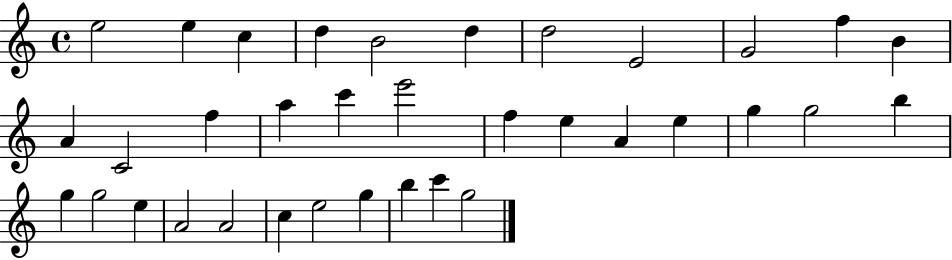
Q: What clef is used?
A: treble